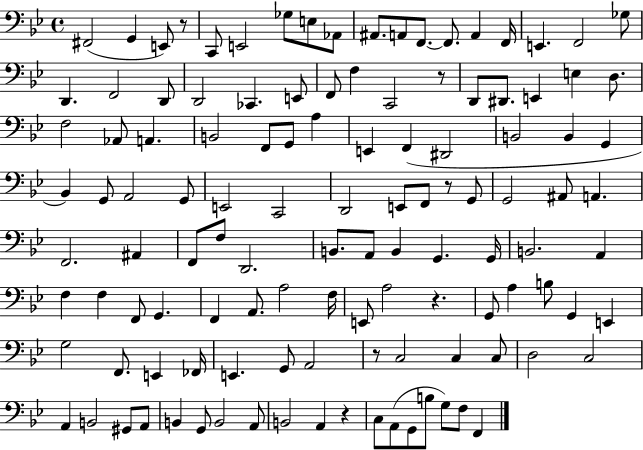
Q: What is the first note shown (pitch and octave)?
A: F#2